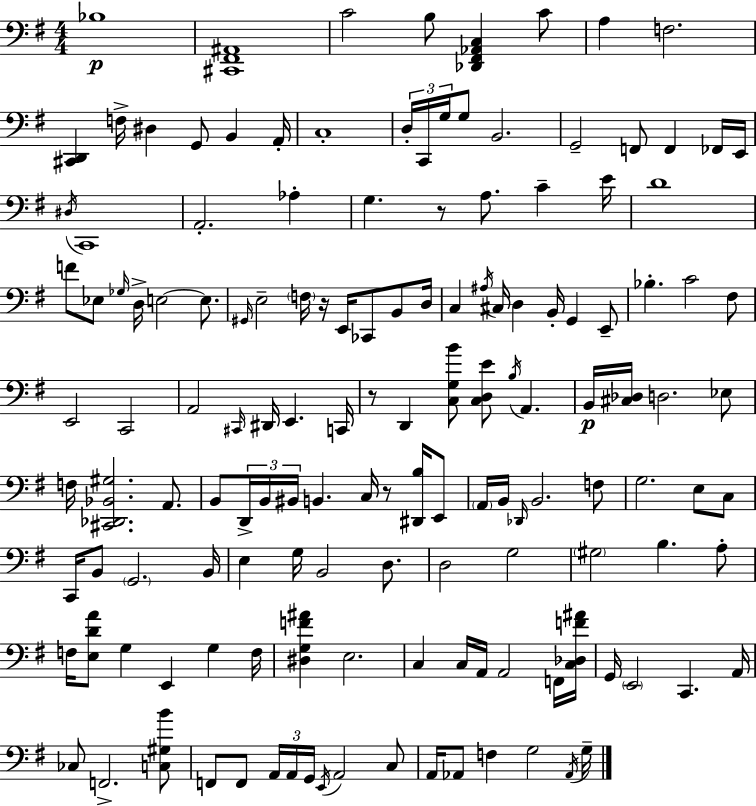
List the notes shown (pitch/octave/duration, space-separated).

Bb3/w [C#2,F#2,A#2]/w C4/h B3/e [Db2,F#2,Ab2,C3]/q C4/e A3/q F3/h. [C#2,D2]/q F3/s D#3/q G2/e B2/q A2/s C3/w 3(D3/s C2/s G3/s) G3/e B2/h. G2/h F2/e F2/q Fb2/s E2/s {D#3/s} C2/w A2/h. Ab3/q G3/q. R/e A3/e. C4/q E4/s D4/w F4/e Eb3/e {Gb3/s} D3/s E3/h E3/e. {G#2/s} E3/h F3/s R/s E2/s Cb2/e B2/e D3/s C3/q {A#3/s} C#3/s D3/q B2/s G2/q E2/e Bb3/q. C4/h F#3/e E2/h C2/h A2/h {C#2/s} D#2/s E2/q. C2/s R/e D2/q [C3,G3,B4]/e [C3,D3,E4]/e {B3/s} A2/q. B2/s [C#3,Db3]/s D3/h. Eb3/e F3/s [C#2,Db2,Bb2,G#3]/h. A2/e. B2/e 3(D2/s B2/s B#2/s) B2/q. C3/s R/e [D#2,B3]/s E2/e A2/s B2/s {Db2/s} B2/h. F3/e G3/h. E3/e C3/e C2/s B2/e G2/h. B2/s E3/q G3/s B2/h D3/e. D3/h G3/h G#3/h B3/q. A3/e F3/s [E3,D4,A4]/e G3/q E2/q G3/q F3/s [D#3,G3,F4,A#4]/q E3/h. C3/q C3/s A2/s A2/h F2/s [C3,Db3,F4,A#4]/s G2/s E2/h C2/q. A2/s Cb3/e F2/h. [C3,G#3,B4]/e F2/e F2/e 3(A2/s A2/s G2/s) {E2/s} A2/h C3/e A2/s Ab2/e F3/q G3/h {Ab2/s} G3/s